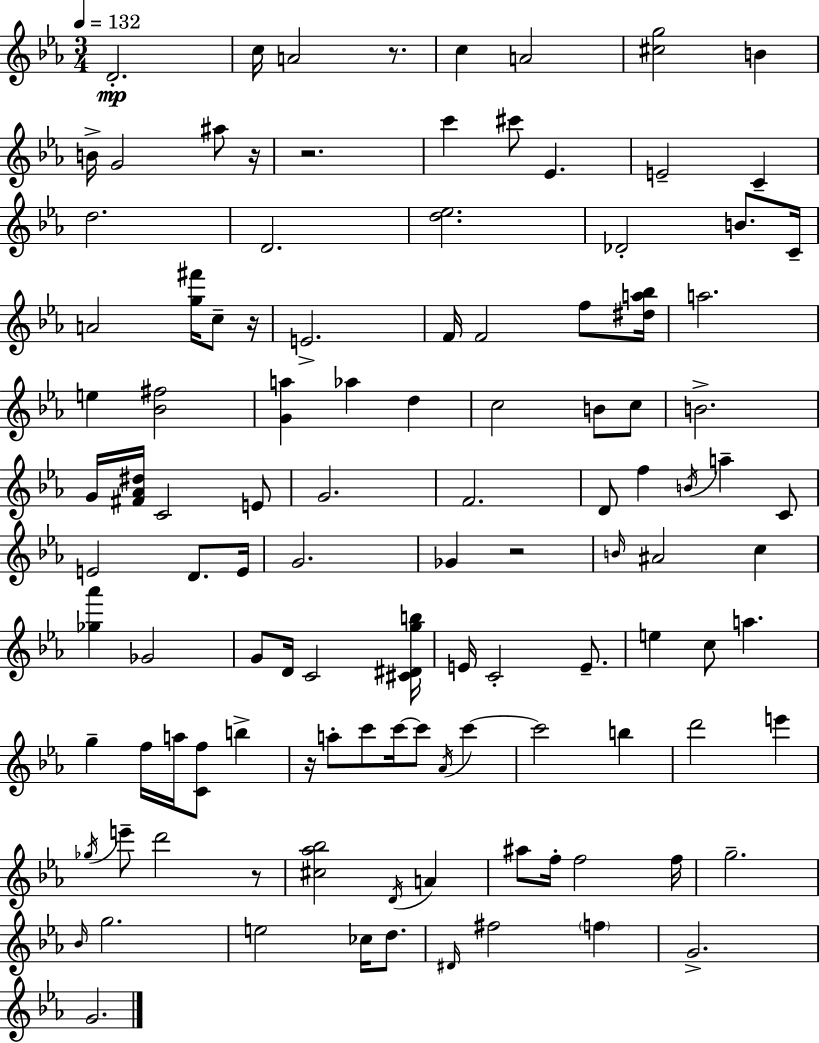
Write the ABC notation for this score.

X:1
T:
M:3/4
L:1/8
Q:1/4=132
K:Cm
!mp!.D6 | c/2 =A4 z3/2 | c2 =A4 | [^cg]4 =B2 |
!accent!=B/2 G4 ^a z/2 | z6 | c'2 ^c' E3 | !tenuto!=E4 !tenuto!C2 |
d6 | D6 | [de]6 | ._D4 =B3/2 !tenuto!C/2 |
=A4 [g^f']/2 !tenuto!c z/2 | !accent!=E6 | F/2 F4 f [^d=ab]/2 | =a6 |
=e2 [B^f]4 | [G=a]2 _a2 d2 | c4 =B c | !accent!=B6 |
G/2 [^FA^d]/2 C4 =E | G6 | F6 | D f2 {/=B/2} !tenuto!=a2 C |
=E4 D3/2 =E/2 | G6 | _G2 z4 | {=B/2} ^A4 c2 |
[_ga']2 _G4 | G D/2 C4 [^C^Dg=b]/2 | =E/2 .C4 !tenuto!=E3/2 | =e2 c =a3 |
!tenuto!g2 f/2 =a/2 [Cf] !accent!=b2 | z/2 .=a c' c'/2- c' {/_A/2} c'2- | c'4 =b2 | d'4 =e'2 |
{/_g/2} !tenuto!=e' d'4 z | [^cab]4 {/D/2} =A2 | ^a .f/2 f4 f/2 | !tenuto!g6 |
{B/2} g6 | =e4 _c/2 d3/2 | {^D/2} ^f4 =f2 | !accent!G6 |
G6 |]